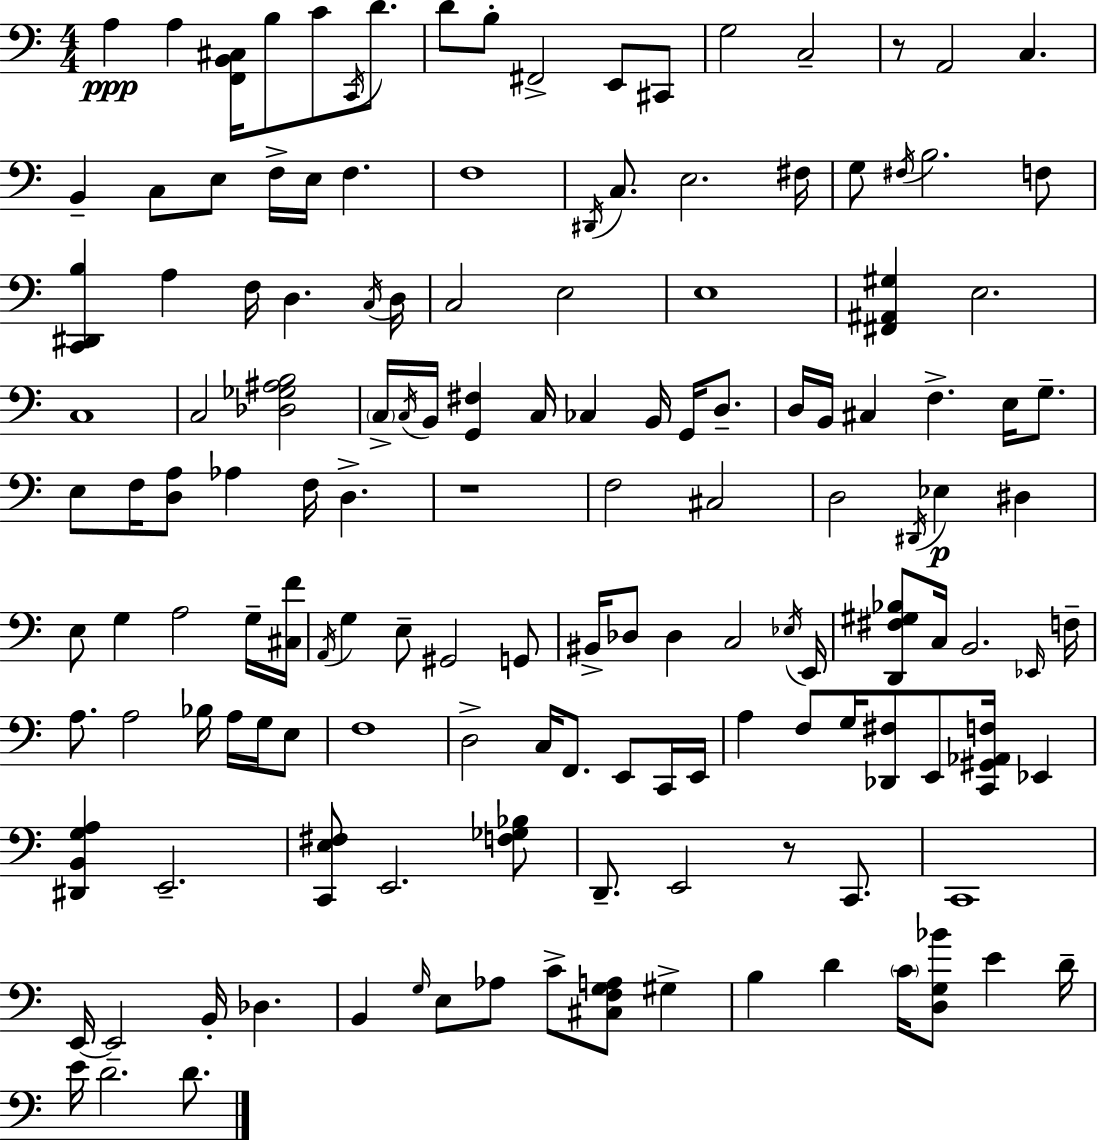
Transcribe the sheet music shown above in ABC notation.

X:1
T:
M:4/4
L:1/8
K:C clef=bass
!ppp!A,2 A,2 [F,,B,,^C,]/2 B, =C {/=C,,/2} D3/2 | D .B, !accent!^F,,4 E,, ^C,, | G,4 !tenuto!C,4 | z A,,4 C,3 |
!tenuto!B,,2 C, E, !accent!F,/2 E,/2 F,3 | F,8 | {/^D,,/2} C,3/2 E,6 ^F,/2 | G, {/^F,/2} B,6 =F, |
[C,,^D,,B,]2 A,2 F,/2 =D,3 {/C,/2} =D,/2 | C,4 E,4 | E,8 | [^F,,^A,,^G,]2 E,6 |
C,8 | C,4 [_D,_G,^A,B,]4 | !accent!C,/2 {/C,/2} B,,/2 [G,,^F,]2 C,/2 _C,2 B,,/2 G,,/2 !tenuto!D,3/2 | D,/2 B,,/2 ^C,2 !accent!F,3 E,/2 !tenuto!G,3/2 |
E, F,/2 [D,A,] _A,2 F,/2 !accent!D,3 | z8 | F,4 ^C,4 | D,4 {/^D,,/2} !p!_E,2 ^D,2 |
E, G,2 A,4 !tenuto!G,/2 [^C,F]/2 | {/A,,/2} G,2 !tenuto!E, ^G,,4 =G,, | !accent!^B,,/2 _D, _D,2 C,4 {/_E,/2} =E,,/2 | [D,,^F,^G,_B,] C,/2 =B,,6 {_E,,/2} !tenuto!=F,/2 |
A,3/2 A,4 _B,/2 A,/2 G,/2 E, | F,8 | !accent!D,4 C,/2 F,,3/2 E,, C,,/2 E,,/2 | A,2 F, G,/2 [_D,,^F,] E,, [C,,^G,,_A,,=F,]/2 _E,,2 |
[^D,,B,,G,A,]2 !tenuto!E,,6 | [C,,E,^F,] E,,6 [=F,_G,_B,] | !tenuto!D,,3/2 E,,4 z C,,3/2 | C,,8 |
E,,/2- !tenuto!E,,4 .B,,/2 _D,3 | B,,2 {G,/2} E, _A, !accent!C [^C,F,G,=A,] !accent!^G,2 | B,2 D2 C/2 [D,G,_B] E2 !tenuto!D/2 | E/2 D6 D3/2 |]